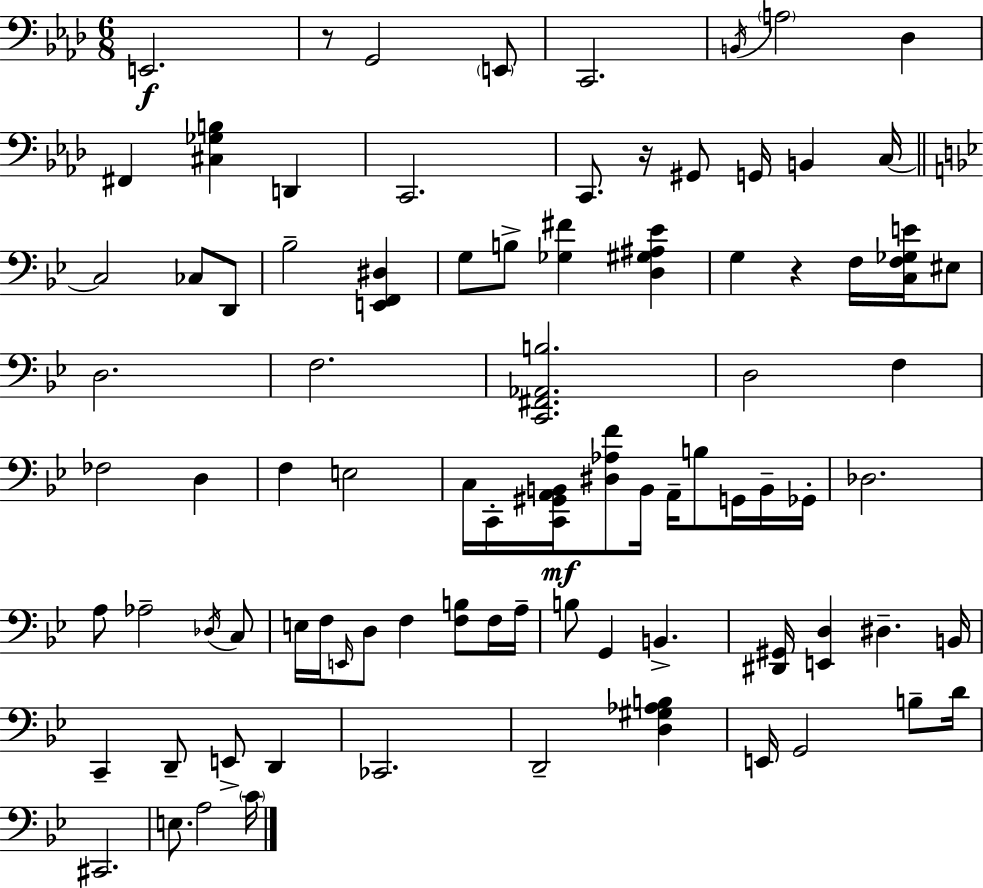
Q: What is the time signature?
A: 6/8